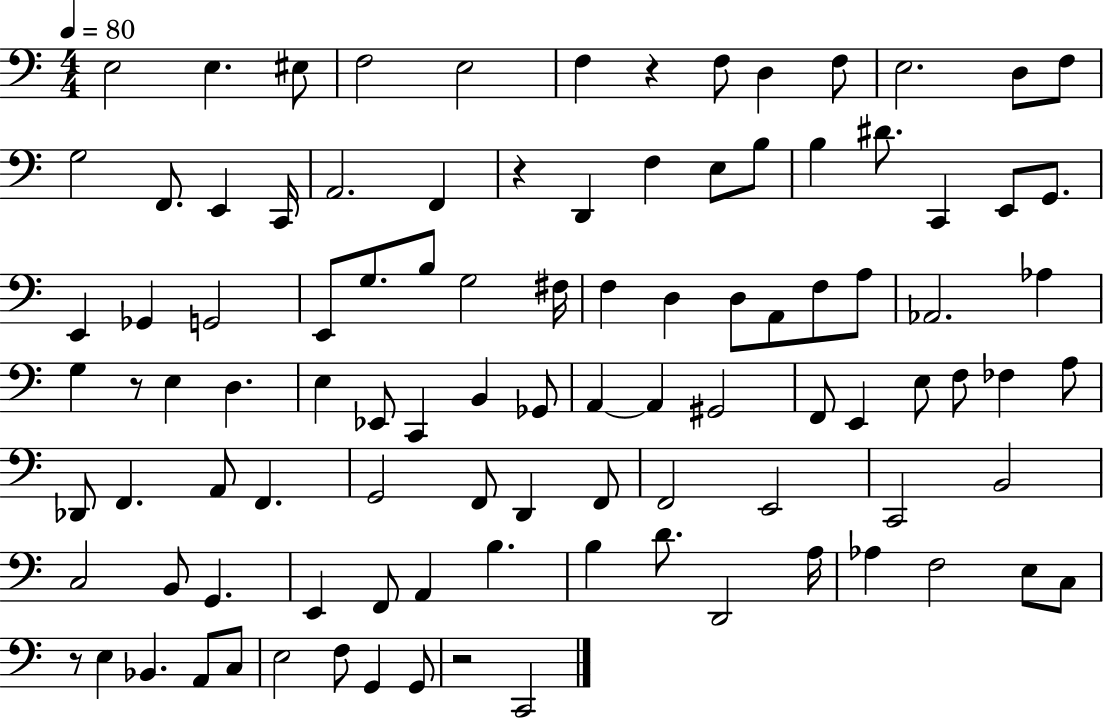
E3/h E3/q. E#3/e F3/h E3/h F3/q R/q F3/e D3/q F3/e E3/h. D3/e F3/e G3/h F2/e. E2/q C2/s A2/h. F2/q R/q D2/q F3/q E3/e B3/e B3/q D#4/e. C2/q E2/e G2/e. E2/q Gb2/q G2/h E2/e G3/e. B3/e G3/h F#3/s F3/q D3/q D3/e A2/e F3/e A3/e Ab2/h. Ab3/q G3/q R/e E3/q D3/q. E3/q Eb2/e C2/q B2/q Gb2/e A2/q A2/q G#2/h F2/e E2/q E3/e F3/e Fb3/q A3/e Db2/e F2/q. A2/e F2/q. G2/h F2/e D2/q F2/e F2/h E2/h C2/h B2/h C3/h B2/e G2/q. E2/q F2/e A2/q B3/q. B3/q D4/e. D2/h A3/s Ab3/q F3/h E3/e C3/e R/e E3/q Bb2/q. A2/e C3/e E3/h F3/e G2/q G2/e R/h C2/h